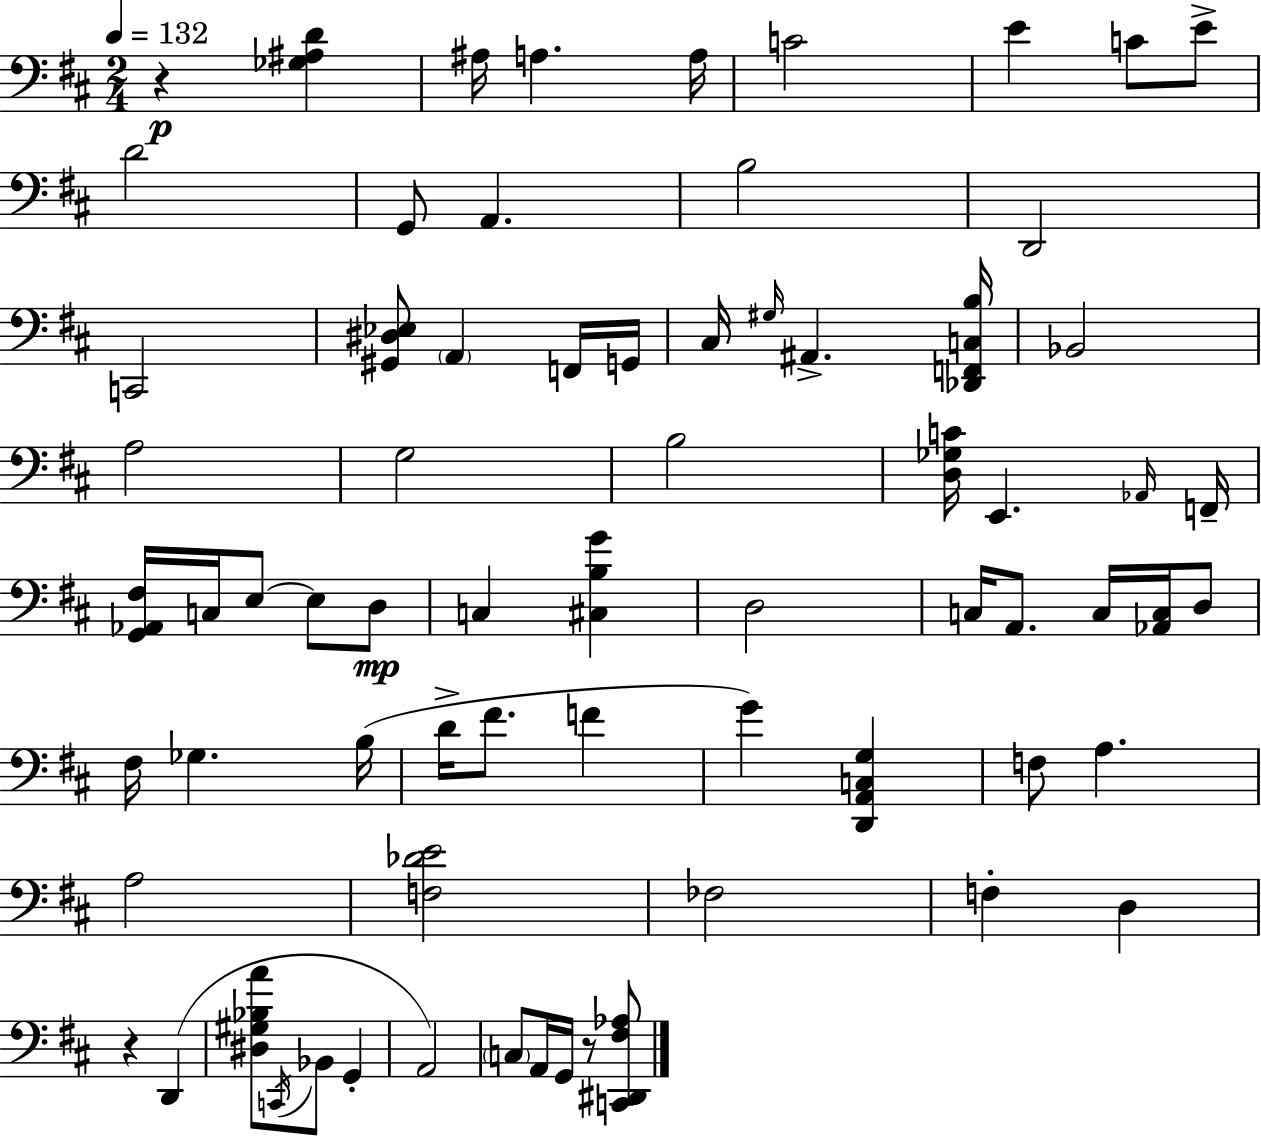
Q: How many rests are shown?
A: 3